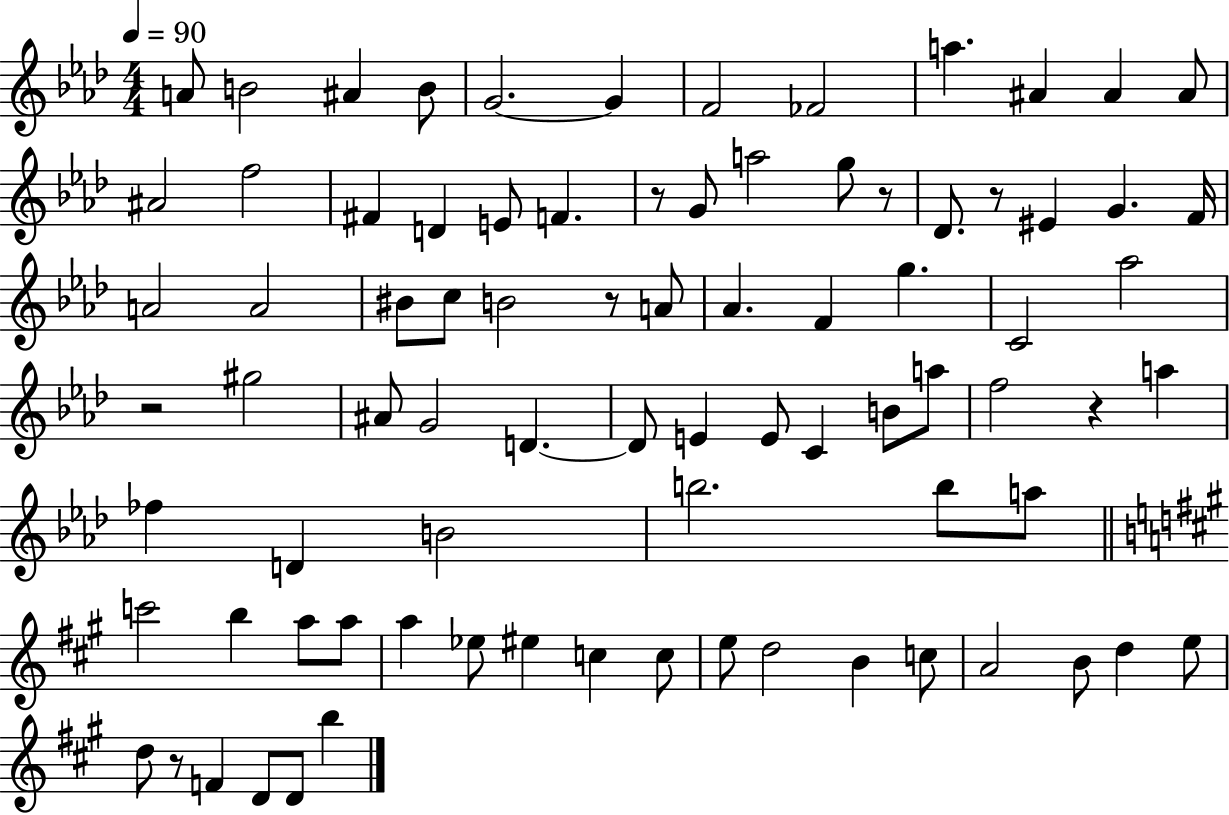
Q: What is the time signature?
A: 4/4